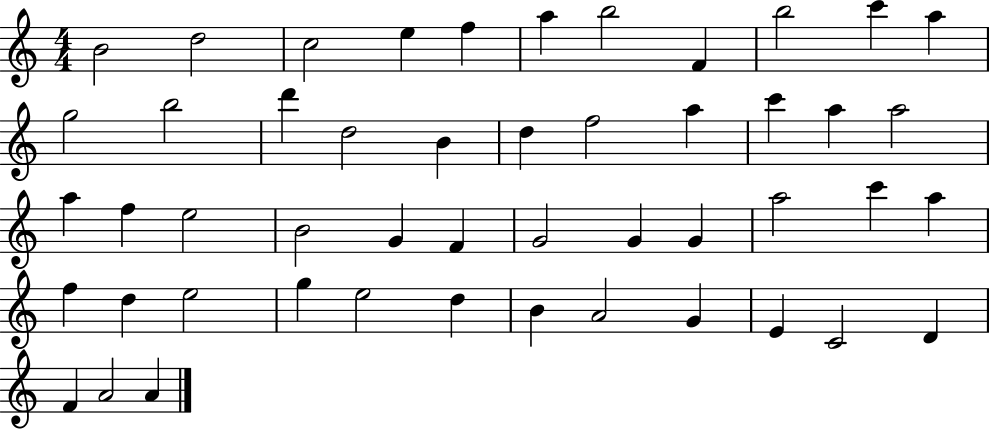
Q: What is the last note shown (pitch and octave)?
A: A4